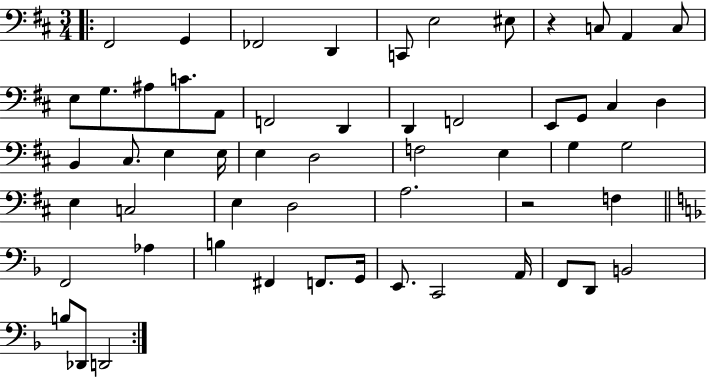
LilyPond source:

{
  \clef bass
  \numericTimeSignature
  \time 3/4
  \key d \major
  \repeat volta 2 { \bar ".|:" fis,2 g,4 | fes,2 d,4 | c,8 e2 eis8 | r4 c8 a,4 c8 | \break e8 g8. ais8 c'8. a,8 | f,2 d,4 | d,4 f,2 | e,8 g,8 cis4 d4 | \break b,4 cis8. e4 e16 | e4 d2 | f2 e4 | g4 g2 | \break e4 c2 | e4 d2 | a2. | r2 f4 | \break \bar "||" \break \key f \major f,2 aes4 | b4 fis,4 f,8. g,16 | e,8. c,2 a,16 | f,8 d,8 b,2 | \break b8 des,8 d,2 | }
}